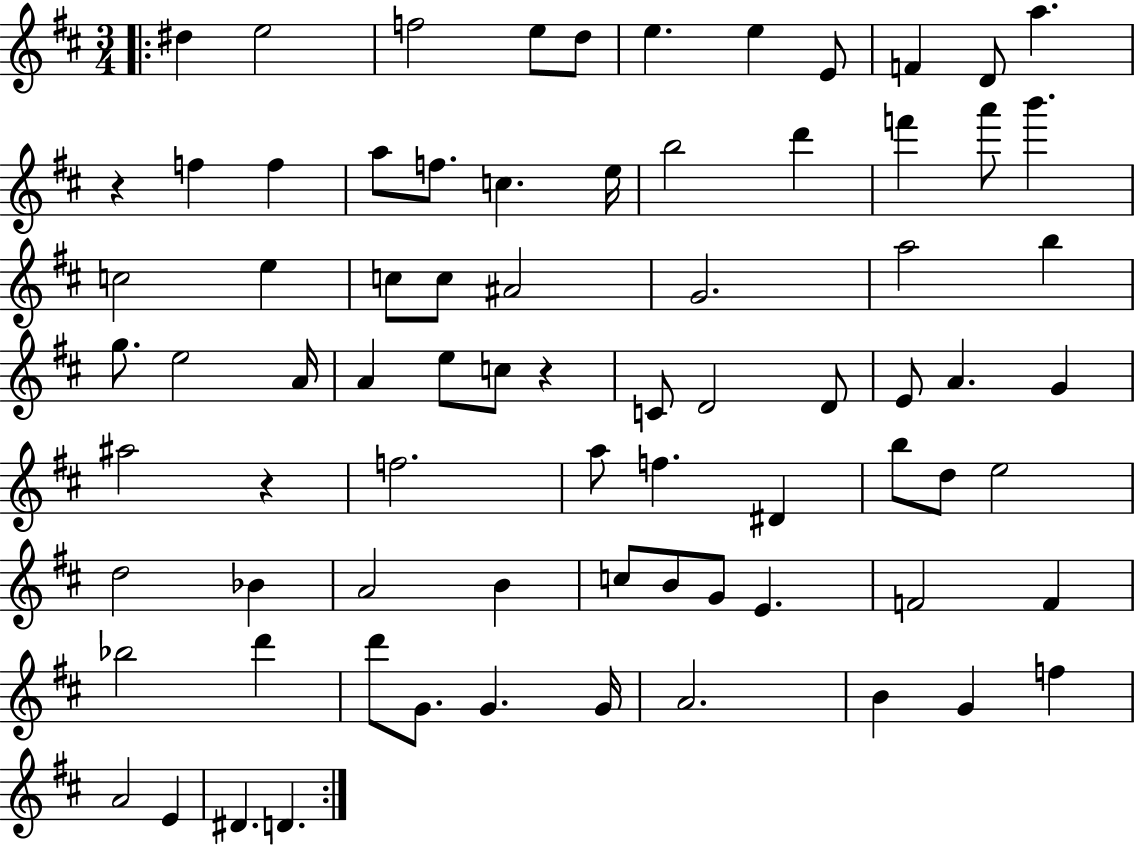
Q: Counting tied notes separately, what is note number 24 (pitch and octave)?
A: E5